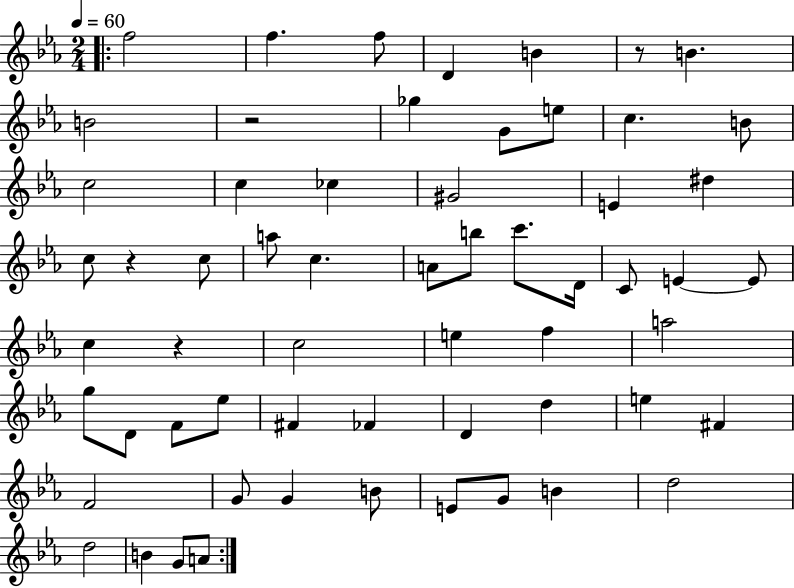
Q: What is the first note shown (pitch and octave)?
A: F5